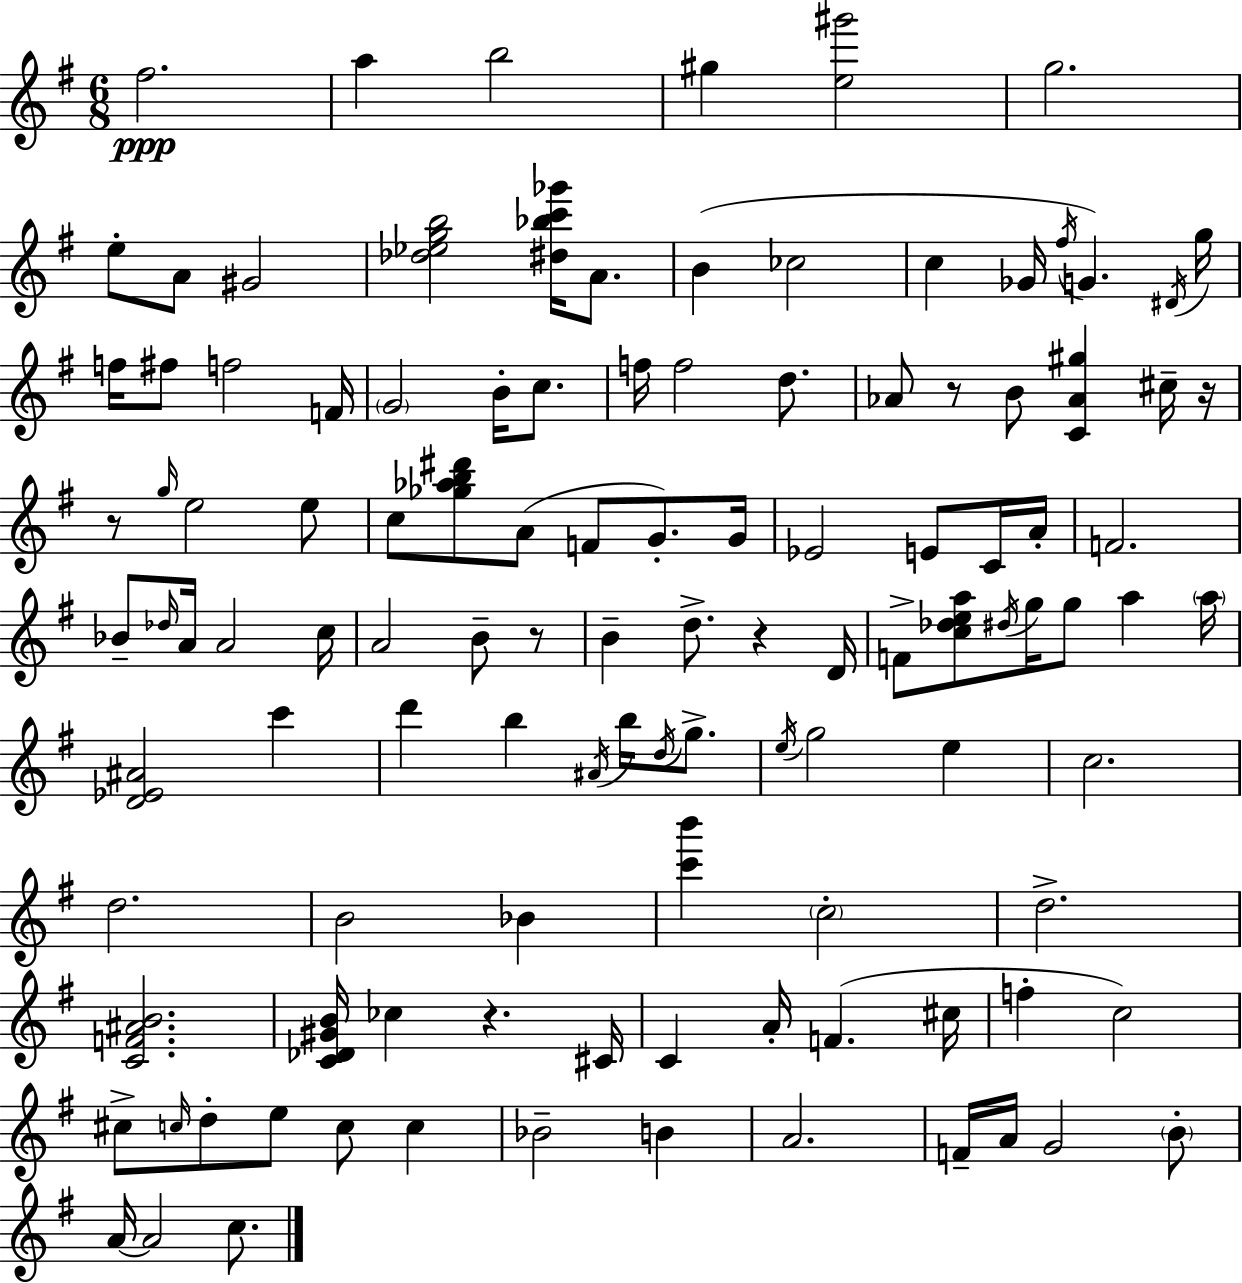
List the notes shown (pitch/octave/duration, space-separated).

F#5/h. A5/q B5/h G#5/q [E5,G#6]/h G5/h. E5/e A4/e G#4/h [Db5,Eb5,G5,B5]/h [D#5,Bb5,C6,Gb6]/s A4/e. B4/q Cb5/h C5/q Gb4/s {F#5/s} G4/q. {D#4/s} G5/s F5/s F#5/e F5/h F4/s G4/h B4/s C5/e. F5/s F5/h D5/e. Ab4/e R/e B4/e [C4,Ab4,G#5]/q C#5/s R/s R/e {G5/s} E5/h E5/e C5/e [Gb5,Ab5,B5,D#6]/e A4/e F4/e G4/e. G4/s Eb4/h E4/e C4/s A4/s F4/h. Bb4/e {Db5/s} A4/s A4/h C5/s A4/h B4/e R/e B4/q D5/e. R/q D4/s F4/e [C5,Db5,E5,A5]/e {D#5/s} G5/s G5/e A5/q A5/s [D4,Eb4,A#4]/h C6/q D6/q B5/q {A#4/s} B5/s {D5/s} G5/e. {E5/s} G5/h E5/q C5/h. D5/h. B4/h Bb4/q [C6,B6]/q C5/h D5/h. [C4,F4,A#4,B4]/h. [C4,Db4,G#4,B4]/s Cb5/q R/q. C#4/s C4/q A4/s F4/q. C#5/s F5/q C5/h C#5/e {C5/s} D5/e E5/e C5/e C5/q Bb4/h B4/q A4/h. F4/s A4/s G4/h B4/e A4/s A4/h C5/e.